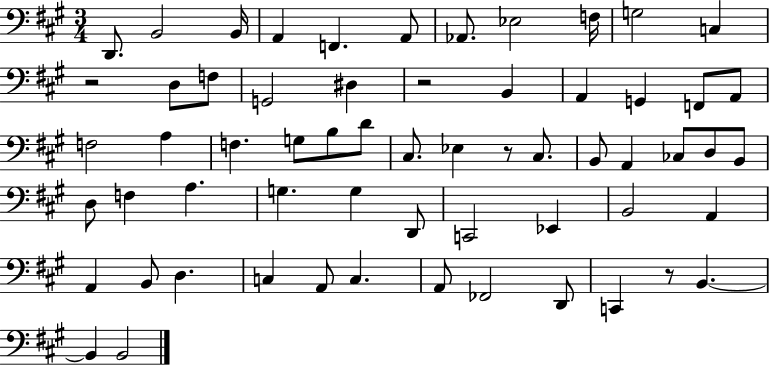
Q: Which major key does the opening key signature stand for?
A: A major